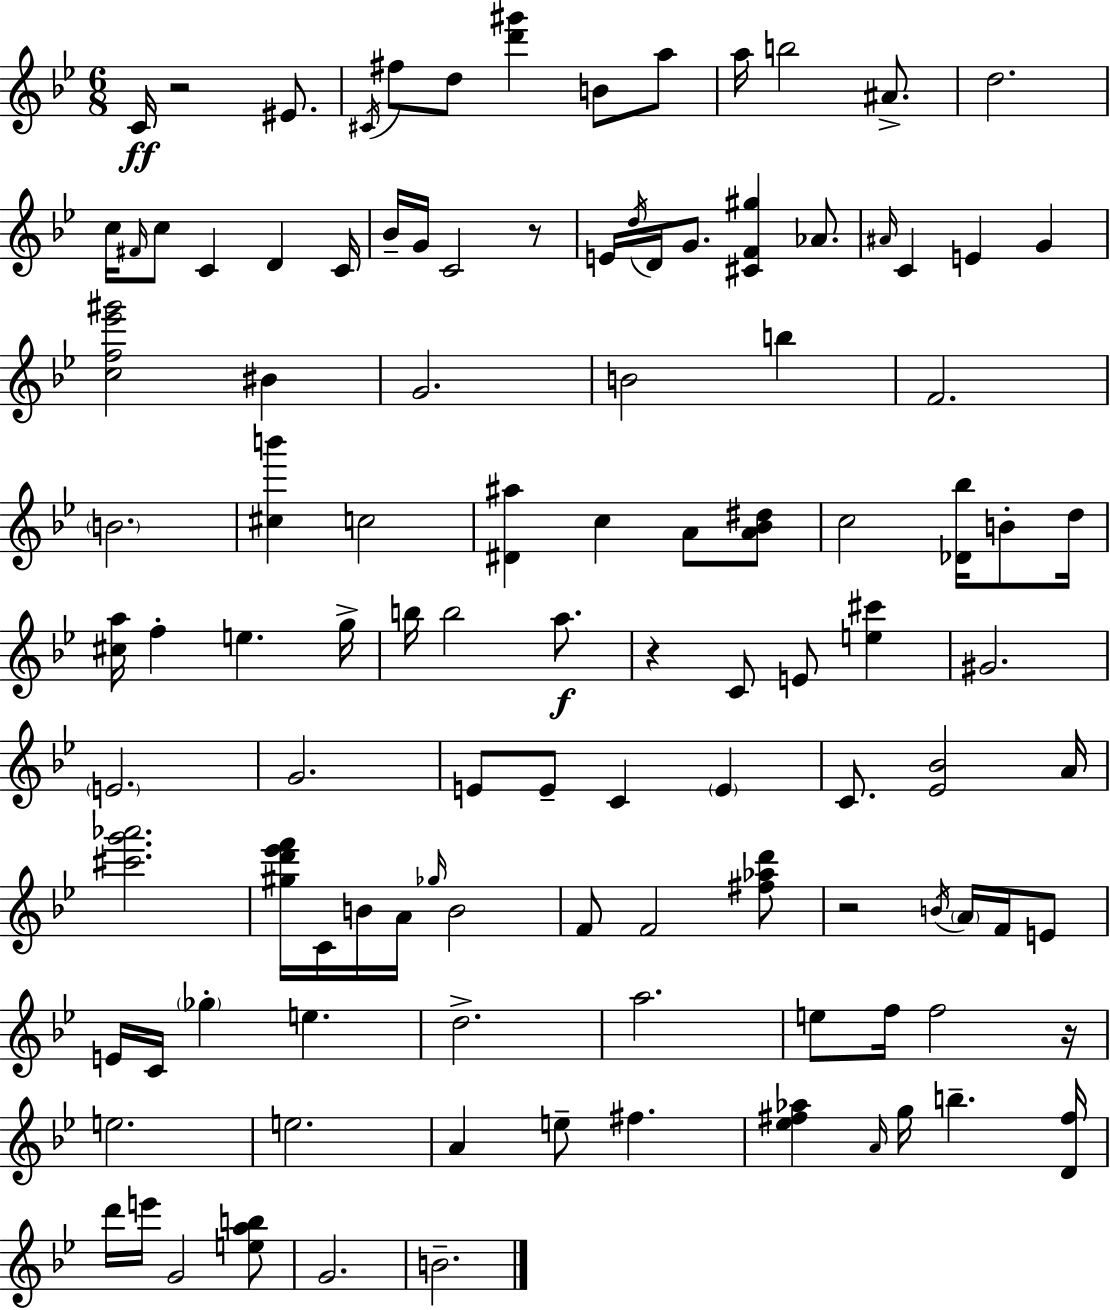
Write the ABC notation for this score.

X:1
T:
M:6/8
L:1/8
K:Bb
!ff!C/2 z4 ^E3/2 | {/^C/2} ^f d [d'^g']2 =B a | a/2 =b4 !accent!^A3/2 | d6 |
c/2 {^F/2} c C2 D2 C/2 | !tenuto!B/2 G/2 C4 z | =E/2 {/d/2} D/2 G3/2 [^CF^g]2 _A3/2 | {^A/2} C2 =E2 G2 |
[cfe'^g']4 ^B2 | G6 | =B4 =b2 | F6 |
=B6 | [^c=b']2 =c4 | [^D^a]2 c2 =A [=AB^d] | c4 [_Db]/2 .=B =d/2 |
[^ca]/2 .f2 =e3 !accent!g/2 | =b/2 =b4 !f!a3/2 | z2 C =E [=e^c']2 | ^G6 |
=E6 | G6 | =E !tenuto!=E C2 =E2 | C3/2 [EB]4 A/2 |
[^c'g'_a']6 | [^gd'e'f']/2 C/2 =B/2 A/2 {_g/2} =B4 | F F4 [^f_ad'] | z4 {/=B/2} A/2 F/2 =E |
=E/2 C/2 ._g2 =e3 | !accent!d6 | a6 | =e f/2 f4 z/2 |
=e6 | =e6 | A2 !tenuto!=e ^f3 | [e^f_a]2 {=A/2} g/2 !tenuto!=b3 [D^f]/2 |
d'/2 =e'/2 G4 [=ea=b] | G6 | !tenuto!=B6 |]